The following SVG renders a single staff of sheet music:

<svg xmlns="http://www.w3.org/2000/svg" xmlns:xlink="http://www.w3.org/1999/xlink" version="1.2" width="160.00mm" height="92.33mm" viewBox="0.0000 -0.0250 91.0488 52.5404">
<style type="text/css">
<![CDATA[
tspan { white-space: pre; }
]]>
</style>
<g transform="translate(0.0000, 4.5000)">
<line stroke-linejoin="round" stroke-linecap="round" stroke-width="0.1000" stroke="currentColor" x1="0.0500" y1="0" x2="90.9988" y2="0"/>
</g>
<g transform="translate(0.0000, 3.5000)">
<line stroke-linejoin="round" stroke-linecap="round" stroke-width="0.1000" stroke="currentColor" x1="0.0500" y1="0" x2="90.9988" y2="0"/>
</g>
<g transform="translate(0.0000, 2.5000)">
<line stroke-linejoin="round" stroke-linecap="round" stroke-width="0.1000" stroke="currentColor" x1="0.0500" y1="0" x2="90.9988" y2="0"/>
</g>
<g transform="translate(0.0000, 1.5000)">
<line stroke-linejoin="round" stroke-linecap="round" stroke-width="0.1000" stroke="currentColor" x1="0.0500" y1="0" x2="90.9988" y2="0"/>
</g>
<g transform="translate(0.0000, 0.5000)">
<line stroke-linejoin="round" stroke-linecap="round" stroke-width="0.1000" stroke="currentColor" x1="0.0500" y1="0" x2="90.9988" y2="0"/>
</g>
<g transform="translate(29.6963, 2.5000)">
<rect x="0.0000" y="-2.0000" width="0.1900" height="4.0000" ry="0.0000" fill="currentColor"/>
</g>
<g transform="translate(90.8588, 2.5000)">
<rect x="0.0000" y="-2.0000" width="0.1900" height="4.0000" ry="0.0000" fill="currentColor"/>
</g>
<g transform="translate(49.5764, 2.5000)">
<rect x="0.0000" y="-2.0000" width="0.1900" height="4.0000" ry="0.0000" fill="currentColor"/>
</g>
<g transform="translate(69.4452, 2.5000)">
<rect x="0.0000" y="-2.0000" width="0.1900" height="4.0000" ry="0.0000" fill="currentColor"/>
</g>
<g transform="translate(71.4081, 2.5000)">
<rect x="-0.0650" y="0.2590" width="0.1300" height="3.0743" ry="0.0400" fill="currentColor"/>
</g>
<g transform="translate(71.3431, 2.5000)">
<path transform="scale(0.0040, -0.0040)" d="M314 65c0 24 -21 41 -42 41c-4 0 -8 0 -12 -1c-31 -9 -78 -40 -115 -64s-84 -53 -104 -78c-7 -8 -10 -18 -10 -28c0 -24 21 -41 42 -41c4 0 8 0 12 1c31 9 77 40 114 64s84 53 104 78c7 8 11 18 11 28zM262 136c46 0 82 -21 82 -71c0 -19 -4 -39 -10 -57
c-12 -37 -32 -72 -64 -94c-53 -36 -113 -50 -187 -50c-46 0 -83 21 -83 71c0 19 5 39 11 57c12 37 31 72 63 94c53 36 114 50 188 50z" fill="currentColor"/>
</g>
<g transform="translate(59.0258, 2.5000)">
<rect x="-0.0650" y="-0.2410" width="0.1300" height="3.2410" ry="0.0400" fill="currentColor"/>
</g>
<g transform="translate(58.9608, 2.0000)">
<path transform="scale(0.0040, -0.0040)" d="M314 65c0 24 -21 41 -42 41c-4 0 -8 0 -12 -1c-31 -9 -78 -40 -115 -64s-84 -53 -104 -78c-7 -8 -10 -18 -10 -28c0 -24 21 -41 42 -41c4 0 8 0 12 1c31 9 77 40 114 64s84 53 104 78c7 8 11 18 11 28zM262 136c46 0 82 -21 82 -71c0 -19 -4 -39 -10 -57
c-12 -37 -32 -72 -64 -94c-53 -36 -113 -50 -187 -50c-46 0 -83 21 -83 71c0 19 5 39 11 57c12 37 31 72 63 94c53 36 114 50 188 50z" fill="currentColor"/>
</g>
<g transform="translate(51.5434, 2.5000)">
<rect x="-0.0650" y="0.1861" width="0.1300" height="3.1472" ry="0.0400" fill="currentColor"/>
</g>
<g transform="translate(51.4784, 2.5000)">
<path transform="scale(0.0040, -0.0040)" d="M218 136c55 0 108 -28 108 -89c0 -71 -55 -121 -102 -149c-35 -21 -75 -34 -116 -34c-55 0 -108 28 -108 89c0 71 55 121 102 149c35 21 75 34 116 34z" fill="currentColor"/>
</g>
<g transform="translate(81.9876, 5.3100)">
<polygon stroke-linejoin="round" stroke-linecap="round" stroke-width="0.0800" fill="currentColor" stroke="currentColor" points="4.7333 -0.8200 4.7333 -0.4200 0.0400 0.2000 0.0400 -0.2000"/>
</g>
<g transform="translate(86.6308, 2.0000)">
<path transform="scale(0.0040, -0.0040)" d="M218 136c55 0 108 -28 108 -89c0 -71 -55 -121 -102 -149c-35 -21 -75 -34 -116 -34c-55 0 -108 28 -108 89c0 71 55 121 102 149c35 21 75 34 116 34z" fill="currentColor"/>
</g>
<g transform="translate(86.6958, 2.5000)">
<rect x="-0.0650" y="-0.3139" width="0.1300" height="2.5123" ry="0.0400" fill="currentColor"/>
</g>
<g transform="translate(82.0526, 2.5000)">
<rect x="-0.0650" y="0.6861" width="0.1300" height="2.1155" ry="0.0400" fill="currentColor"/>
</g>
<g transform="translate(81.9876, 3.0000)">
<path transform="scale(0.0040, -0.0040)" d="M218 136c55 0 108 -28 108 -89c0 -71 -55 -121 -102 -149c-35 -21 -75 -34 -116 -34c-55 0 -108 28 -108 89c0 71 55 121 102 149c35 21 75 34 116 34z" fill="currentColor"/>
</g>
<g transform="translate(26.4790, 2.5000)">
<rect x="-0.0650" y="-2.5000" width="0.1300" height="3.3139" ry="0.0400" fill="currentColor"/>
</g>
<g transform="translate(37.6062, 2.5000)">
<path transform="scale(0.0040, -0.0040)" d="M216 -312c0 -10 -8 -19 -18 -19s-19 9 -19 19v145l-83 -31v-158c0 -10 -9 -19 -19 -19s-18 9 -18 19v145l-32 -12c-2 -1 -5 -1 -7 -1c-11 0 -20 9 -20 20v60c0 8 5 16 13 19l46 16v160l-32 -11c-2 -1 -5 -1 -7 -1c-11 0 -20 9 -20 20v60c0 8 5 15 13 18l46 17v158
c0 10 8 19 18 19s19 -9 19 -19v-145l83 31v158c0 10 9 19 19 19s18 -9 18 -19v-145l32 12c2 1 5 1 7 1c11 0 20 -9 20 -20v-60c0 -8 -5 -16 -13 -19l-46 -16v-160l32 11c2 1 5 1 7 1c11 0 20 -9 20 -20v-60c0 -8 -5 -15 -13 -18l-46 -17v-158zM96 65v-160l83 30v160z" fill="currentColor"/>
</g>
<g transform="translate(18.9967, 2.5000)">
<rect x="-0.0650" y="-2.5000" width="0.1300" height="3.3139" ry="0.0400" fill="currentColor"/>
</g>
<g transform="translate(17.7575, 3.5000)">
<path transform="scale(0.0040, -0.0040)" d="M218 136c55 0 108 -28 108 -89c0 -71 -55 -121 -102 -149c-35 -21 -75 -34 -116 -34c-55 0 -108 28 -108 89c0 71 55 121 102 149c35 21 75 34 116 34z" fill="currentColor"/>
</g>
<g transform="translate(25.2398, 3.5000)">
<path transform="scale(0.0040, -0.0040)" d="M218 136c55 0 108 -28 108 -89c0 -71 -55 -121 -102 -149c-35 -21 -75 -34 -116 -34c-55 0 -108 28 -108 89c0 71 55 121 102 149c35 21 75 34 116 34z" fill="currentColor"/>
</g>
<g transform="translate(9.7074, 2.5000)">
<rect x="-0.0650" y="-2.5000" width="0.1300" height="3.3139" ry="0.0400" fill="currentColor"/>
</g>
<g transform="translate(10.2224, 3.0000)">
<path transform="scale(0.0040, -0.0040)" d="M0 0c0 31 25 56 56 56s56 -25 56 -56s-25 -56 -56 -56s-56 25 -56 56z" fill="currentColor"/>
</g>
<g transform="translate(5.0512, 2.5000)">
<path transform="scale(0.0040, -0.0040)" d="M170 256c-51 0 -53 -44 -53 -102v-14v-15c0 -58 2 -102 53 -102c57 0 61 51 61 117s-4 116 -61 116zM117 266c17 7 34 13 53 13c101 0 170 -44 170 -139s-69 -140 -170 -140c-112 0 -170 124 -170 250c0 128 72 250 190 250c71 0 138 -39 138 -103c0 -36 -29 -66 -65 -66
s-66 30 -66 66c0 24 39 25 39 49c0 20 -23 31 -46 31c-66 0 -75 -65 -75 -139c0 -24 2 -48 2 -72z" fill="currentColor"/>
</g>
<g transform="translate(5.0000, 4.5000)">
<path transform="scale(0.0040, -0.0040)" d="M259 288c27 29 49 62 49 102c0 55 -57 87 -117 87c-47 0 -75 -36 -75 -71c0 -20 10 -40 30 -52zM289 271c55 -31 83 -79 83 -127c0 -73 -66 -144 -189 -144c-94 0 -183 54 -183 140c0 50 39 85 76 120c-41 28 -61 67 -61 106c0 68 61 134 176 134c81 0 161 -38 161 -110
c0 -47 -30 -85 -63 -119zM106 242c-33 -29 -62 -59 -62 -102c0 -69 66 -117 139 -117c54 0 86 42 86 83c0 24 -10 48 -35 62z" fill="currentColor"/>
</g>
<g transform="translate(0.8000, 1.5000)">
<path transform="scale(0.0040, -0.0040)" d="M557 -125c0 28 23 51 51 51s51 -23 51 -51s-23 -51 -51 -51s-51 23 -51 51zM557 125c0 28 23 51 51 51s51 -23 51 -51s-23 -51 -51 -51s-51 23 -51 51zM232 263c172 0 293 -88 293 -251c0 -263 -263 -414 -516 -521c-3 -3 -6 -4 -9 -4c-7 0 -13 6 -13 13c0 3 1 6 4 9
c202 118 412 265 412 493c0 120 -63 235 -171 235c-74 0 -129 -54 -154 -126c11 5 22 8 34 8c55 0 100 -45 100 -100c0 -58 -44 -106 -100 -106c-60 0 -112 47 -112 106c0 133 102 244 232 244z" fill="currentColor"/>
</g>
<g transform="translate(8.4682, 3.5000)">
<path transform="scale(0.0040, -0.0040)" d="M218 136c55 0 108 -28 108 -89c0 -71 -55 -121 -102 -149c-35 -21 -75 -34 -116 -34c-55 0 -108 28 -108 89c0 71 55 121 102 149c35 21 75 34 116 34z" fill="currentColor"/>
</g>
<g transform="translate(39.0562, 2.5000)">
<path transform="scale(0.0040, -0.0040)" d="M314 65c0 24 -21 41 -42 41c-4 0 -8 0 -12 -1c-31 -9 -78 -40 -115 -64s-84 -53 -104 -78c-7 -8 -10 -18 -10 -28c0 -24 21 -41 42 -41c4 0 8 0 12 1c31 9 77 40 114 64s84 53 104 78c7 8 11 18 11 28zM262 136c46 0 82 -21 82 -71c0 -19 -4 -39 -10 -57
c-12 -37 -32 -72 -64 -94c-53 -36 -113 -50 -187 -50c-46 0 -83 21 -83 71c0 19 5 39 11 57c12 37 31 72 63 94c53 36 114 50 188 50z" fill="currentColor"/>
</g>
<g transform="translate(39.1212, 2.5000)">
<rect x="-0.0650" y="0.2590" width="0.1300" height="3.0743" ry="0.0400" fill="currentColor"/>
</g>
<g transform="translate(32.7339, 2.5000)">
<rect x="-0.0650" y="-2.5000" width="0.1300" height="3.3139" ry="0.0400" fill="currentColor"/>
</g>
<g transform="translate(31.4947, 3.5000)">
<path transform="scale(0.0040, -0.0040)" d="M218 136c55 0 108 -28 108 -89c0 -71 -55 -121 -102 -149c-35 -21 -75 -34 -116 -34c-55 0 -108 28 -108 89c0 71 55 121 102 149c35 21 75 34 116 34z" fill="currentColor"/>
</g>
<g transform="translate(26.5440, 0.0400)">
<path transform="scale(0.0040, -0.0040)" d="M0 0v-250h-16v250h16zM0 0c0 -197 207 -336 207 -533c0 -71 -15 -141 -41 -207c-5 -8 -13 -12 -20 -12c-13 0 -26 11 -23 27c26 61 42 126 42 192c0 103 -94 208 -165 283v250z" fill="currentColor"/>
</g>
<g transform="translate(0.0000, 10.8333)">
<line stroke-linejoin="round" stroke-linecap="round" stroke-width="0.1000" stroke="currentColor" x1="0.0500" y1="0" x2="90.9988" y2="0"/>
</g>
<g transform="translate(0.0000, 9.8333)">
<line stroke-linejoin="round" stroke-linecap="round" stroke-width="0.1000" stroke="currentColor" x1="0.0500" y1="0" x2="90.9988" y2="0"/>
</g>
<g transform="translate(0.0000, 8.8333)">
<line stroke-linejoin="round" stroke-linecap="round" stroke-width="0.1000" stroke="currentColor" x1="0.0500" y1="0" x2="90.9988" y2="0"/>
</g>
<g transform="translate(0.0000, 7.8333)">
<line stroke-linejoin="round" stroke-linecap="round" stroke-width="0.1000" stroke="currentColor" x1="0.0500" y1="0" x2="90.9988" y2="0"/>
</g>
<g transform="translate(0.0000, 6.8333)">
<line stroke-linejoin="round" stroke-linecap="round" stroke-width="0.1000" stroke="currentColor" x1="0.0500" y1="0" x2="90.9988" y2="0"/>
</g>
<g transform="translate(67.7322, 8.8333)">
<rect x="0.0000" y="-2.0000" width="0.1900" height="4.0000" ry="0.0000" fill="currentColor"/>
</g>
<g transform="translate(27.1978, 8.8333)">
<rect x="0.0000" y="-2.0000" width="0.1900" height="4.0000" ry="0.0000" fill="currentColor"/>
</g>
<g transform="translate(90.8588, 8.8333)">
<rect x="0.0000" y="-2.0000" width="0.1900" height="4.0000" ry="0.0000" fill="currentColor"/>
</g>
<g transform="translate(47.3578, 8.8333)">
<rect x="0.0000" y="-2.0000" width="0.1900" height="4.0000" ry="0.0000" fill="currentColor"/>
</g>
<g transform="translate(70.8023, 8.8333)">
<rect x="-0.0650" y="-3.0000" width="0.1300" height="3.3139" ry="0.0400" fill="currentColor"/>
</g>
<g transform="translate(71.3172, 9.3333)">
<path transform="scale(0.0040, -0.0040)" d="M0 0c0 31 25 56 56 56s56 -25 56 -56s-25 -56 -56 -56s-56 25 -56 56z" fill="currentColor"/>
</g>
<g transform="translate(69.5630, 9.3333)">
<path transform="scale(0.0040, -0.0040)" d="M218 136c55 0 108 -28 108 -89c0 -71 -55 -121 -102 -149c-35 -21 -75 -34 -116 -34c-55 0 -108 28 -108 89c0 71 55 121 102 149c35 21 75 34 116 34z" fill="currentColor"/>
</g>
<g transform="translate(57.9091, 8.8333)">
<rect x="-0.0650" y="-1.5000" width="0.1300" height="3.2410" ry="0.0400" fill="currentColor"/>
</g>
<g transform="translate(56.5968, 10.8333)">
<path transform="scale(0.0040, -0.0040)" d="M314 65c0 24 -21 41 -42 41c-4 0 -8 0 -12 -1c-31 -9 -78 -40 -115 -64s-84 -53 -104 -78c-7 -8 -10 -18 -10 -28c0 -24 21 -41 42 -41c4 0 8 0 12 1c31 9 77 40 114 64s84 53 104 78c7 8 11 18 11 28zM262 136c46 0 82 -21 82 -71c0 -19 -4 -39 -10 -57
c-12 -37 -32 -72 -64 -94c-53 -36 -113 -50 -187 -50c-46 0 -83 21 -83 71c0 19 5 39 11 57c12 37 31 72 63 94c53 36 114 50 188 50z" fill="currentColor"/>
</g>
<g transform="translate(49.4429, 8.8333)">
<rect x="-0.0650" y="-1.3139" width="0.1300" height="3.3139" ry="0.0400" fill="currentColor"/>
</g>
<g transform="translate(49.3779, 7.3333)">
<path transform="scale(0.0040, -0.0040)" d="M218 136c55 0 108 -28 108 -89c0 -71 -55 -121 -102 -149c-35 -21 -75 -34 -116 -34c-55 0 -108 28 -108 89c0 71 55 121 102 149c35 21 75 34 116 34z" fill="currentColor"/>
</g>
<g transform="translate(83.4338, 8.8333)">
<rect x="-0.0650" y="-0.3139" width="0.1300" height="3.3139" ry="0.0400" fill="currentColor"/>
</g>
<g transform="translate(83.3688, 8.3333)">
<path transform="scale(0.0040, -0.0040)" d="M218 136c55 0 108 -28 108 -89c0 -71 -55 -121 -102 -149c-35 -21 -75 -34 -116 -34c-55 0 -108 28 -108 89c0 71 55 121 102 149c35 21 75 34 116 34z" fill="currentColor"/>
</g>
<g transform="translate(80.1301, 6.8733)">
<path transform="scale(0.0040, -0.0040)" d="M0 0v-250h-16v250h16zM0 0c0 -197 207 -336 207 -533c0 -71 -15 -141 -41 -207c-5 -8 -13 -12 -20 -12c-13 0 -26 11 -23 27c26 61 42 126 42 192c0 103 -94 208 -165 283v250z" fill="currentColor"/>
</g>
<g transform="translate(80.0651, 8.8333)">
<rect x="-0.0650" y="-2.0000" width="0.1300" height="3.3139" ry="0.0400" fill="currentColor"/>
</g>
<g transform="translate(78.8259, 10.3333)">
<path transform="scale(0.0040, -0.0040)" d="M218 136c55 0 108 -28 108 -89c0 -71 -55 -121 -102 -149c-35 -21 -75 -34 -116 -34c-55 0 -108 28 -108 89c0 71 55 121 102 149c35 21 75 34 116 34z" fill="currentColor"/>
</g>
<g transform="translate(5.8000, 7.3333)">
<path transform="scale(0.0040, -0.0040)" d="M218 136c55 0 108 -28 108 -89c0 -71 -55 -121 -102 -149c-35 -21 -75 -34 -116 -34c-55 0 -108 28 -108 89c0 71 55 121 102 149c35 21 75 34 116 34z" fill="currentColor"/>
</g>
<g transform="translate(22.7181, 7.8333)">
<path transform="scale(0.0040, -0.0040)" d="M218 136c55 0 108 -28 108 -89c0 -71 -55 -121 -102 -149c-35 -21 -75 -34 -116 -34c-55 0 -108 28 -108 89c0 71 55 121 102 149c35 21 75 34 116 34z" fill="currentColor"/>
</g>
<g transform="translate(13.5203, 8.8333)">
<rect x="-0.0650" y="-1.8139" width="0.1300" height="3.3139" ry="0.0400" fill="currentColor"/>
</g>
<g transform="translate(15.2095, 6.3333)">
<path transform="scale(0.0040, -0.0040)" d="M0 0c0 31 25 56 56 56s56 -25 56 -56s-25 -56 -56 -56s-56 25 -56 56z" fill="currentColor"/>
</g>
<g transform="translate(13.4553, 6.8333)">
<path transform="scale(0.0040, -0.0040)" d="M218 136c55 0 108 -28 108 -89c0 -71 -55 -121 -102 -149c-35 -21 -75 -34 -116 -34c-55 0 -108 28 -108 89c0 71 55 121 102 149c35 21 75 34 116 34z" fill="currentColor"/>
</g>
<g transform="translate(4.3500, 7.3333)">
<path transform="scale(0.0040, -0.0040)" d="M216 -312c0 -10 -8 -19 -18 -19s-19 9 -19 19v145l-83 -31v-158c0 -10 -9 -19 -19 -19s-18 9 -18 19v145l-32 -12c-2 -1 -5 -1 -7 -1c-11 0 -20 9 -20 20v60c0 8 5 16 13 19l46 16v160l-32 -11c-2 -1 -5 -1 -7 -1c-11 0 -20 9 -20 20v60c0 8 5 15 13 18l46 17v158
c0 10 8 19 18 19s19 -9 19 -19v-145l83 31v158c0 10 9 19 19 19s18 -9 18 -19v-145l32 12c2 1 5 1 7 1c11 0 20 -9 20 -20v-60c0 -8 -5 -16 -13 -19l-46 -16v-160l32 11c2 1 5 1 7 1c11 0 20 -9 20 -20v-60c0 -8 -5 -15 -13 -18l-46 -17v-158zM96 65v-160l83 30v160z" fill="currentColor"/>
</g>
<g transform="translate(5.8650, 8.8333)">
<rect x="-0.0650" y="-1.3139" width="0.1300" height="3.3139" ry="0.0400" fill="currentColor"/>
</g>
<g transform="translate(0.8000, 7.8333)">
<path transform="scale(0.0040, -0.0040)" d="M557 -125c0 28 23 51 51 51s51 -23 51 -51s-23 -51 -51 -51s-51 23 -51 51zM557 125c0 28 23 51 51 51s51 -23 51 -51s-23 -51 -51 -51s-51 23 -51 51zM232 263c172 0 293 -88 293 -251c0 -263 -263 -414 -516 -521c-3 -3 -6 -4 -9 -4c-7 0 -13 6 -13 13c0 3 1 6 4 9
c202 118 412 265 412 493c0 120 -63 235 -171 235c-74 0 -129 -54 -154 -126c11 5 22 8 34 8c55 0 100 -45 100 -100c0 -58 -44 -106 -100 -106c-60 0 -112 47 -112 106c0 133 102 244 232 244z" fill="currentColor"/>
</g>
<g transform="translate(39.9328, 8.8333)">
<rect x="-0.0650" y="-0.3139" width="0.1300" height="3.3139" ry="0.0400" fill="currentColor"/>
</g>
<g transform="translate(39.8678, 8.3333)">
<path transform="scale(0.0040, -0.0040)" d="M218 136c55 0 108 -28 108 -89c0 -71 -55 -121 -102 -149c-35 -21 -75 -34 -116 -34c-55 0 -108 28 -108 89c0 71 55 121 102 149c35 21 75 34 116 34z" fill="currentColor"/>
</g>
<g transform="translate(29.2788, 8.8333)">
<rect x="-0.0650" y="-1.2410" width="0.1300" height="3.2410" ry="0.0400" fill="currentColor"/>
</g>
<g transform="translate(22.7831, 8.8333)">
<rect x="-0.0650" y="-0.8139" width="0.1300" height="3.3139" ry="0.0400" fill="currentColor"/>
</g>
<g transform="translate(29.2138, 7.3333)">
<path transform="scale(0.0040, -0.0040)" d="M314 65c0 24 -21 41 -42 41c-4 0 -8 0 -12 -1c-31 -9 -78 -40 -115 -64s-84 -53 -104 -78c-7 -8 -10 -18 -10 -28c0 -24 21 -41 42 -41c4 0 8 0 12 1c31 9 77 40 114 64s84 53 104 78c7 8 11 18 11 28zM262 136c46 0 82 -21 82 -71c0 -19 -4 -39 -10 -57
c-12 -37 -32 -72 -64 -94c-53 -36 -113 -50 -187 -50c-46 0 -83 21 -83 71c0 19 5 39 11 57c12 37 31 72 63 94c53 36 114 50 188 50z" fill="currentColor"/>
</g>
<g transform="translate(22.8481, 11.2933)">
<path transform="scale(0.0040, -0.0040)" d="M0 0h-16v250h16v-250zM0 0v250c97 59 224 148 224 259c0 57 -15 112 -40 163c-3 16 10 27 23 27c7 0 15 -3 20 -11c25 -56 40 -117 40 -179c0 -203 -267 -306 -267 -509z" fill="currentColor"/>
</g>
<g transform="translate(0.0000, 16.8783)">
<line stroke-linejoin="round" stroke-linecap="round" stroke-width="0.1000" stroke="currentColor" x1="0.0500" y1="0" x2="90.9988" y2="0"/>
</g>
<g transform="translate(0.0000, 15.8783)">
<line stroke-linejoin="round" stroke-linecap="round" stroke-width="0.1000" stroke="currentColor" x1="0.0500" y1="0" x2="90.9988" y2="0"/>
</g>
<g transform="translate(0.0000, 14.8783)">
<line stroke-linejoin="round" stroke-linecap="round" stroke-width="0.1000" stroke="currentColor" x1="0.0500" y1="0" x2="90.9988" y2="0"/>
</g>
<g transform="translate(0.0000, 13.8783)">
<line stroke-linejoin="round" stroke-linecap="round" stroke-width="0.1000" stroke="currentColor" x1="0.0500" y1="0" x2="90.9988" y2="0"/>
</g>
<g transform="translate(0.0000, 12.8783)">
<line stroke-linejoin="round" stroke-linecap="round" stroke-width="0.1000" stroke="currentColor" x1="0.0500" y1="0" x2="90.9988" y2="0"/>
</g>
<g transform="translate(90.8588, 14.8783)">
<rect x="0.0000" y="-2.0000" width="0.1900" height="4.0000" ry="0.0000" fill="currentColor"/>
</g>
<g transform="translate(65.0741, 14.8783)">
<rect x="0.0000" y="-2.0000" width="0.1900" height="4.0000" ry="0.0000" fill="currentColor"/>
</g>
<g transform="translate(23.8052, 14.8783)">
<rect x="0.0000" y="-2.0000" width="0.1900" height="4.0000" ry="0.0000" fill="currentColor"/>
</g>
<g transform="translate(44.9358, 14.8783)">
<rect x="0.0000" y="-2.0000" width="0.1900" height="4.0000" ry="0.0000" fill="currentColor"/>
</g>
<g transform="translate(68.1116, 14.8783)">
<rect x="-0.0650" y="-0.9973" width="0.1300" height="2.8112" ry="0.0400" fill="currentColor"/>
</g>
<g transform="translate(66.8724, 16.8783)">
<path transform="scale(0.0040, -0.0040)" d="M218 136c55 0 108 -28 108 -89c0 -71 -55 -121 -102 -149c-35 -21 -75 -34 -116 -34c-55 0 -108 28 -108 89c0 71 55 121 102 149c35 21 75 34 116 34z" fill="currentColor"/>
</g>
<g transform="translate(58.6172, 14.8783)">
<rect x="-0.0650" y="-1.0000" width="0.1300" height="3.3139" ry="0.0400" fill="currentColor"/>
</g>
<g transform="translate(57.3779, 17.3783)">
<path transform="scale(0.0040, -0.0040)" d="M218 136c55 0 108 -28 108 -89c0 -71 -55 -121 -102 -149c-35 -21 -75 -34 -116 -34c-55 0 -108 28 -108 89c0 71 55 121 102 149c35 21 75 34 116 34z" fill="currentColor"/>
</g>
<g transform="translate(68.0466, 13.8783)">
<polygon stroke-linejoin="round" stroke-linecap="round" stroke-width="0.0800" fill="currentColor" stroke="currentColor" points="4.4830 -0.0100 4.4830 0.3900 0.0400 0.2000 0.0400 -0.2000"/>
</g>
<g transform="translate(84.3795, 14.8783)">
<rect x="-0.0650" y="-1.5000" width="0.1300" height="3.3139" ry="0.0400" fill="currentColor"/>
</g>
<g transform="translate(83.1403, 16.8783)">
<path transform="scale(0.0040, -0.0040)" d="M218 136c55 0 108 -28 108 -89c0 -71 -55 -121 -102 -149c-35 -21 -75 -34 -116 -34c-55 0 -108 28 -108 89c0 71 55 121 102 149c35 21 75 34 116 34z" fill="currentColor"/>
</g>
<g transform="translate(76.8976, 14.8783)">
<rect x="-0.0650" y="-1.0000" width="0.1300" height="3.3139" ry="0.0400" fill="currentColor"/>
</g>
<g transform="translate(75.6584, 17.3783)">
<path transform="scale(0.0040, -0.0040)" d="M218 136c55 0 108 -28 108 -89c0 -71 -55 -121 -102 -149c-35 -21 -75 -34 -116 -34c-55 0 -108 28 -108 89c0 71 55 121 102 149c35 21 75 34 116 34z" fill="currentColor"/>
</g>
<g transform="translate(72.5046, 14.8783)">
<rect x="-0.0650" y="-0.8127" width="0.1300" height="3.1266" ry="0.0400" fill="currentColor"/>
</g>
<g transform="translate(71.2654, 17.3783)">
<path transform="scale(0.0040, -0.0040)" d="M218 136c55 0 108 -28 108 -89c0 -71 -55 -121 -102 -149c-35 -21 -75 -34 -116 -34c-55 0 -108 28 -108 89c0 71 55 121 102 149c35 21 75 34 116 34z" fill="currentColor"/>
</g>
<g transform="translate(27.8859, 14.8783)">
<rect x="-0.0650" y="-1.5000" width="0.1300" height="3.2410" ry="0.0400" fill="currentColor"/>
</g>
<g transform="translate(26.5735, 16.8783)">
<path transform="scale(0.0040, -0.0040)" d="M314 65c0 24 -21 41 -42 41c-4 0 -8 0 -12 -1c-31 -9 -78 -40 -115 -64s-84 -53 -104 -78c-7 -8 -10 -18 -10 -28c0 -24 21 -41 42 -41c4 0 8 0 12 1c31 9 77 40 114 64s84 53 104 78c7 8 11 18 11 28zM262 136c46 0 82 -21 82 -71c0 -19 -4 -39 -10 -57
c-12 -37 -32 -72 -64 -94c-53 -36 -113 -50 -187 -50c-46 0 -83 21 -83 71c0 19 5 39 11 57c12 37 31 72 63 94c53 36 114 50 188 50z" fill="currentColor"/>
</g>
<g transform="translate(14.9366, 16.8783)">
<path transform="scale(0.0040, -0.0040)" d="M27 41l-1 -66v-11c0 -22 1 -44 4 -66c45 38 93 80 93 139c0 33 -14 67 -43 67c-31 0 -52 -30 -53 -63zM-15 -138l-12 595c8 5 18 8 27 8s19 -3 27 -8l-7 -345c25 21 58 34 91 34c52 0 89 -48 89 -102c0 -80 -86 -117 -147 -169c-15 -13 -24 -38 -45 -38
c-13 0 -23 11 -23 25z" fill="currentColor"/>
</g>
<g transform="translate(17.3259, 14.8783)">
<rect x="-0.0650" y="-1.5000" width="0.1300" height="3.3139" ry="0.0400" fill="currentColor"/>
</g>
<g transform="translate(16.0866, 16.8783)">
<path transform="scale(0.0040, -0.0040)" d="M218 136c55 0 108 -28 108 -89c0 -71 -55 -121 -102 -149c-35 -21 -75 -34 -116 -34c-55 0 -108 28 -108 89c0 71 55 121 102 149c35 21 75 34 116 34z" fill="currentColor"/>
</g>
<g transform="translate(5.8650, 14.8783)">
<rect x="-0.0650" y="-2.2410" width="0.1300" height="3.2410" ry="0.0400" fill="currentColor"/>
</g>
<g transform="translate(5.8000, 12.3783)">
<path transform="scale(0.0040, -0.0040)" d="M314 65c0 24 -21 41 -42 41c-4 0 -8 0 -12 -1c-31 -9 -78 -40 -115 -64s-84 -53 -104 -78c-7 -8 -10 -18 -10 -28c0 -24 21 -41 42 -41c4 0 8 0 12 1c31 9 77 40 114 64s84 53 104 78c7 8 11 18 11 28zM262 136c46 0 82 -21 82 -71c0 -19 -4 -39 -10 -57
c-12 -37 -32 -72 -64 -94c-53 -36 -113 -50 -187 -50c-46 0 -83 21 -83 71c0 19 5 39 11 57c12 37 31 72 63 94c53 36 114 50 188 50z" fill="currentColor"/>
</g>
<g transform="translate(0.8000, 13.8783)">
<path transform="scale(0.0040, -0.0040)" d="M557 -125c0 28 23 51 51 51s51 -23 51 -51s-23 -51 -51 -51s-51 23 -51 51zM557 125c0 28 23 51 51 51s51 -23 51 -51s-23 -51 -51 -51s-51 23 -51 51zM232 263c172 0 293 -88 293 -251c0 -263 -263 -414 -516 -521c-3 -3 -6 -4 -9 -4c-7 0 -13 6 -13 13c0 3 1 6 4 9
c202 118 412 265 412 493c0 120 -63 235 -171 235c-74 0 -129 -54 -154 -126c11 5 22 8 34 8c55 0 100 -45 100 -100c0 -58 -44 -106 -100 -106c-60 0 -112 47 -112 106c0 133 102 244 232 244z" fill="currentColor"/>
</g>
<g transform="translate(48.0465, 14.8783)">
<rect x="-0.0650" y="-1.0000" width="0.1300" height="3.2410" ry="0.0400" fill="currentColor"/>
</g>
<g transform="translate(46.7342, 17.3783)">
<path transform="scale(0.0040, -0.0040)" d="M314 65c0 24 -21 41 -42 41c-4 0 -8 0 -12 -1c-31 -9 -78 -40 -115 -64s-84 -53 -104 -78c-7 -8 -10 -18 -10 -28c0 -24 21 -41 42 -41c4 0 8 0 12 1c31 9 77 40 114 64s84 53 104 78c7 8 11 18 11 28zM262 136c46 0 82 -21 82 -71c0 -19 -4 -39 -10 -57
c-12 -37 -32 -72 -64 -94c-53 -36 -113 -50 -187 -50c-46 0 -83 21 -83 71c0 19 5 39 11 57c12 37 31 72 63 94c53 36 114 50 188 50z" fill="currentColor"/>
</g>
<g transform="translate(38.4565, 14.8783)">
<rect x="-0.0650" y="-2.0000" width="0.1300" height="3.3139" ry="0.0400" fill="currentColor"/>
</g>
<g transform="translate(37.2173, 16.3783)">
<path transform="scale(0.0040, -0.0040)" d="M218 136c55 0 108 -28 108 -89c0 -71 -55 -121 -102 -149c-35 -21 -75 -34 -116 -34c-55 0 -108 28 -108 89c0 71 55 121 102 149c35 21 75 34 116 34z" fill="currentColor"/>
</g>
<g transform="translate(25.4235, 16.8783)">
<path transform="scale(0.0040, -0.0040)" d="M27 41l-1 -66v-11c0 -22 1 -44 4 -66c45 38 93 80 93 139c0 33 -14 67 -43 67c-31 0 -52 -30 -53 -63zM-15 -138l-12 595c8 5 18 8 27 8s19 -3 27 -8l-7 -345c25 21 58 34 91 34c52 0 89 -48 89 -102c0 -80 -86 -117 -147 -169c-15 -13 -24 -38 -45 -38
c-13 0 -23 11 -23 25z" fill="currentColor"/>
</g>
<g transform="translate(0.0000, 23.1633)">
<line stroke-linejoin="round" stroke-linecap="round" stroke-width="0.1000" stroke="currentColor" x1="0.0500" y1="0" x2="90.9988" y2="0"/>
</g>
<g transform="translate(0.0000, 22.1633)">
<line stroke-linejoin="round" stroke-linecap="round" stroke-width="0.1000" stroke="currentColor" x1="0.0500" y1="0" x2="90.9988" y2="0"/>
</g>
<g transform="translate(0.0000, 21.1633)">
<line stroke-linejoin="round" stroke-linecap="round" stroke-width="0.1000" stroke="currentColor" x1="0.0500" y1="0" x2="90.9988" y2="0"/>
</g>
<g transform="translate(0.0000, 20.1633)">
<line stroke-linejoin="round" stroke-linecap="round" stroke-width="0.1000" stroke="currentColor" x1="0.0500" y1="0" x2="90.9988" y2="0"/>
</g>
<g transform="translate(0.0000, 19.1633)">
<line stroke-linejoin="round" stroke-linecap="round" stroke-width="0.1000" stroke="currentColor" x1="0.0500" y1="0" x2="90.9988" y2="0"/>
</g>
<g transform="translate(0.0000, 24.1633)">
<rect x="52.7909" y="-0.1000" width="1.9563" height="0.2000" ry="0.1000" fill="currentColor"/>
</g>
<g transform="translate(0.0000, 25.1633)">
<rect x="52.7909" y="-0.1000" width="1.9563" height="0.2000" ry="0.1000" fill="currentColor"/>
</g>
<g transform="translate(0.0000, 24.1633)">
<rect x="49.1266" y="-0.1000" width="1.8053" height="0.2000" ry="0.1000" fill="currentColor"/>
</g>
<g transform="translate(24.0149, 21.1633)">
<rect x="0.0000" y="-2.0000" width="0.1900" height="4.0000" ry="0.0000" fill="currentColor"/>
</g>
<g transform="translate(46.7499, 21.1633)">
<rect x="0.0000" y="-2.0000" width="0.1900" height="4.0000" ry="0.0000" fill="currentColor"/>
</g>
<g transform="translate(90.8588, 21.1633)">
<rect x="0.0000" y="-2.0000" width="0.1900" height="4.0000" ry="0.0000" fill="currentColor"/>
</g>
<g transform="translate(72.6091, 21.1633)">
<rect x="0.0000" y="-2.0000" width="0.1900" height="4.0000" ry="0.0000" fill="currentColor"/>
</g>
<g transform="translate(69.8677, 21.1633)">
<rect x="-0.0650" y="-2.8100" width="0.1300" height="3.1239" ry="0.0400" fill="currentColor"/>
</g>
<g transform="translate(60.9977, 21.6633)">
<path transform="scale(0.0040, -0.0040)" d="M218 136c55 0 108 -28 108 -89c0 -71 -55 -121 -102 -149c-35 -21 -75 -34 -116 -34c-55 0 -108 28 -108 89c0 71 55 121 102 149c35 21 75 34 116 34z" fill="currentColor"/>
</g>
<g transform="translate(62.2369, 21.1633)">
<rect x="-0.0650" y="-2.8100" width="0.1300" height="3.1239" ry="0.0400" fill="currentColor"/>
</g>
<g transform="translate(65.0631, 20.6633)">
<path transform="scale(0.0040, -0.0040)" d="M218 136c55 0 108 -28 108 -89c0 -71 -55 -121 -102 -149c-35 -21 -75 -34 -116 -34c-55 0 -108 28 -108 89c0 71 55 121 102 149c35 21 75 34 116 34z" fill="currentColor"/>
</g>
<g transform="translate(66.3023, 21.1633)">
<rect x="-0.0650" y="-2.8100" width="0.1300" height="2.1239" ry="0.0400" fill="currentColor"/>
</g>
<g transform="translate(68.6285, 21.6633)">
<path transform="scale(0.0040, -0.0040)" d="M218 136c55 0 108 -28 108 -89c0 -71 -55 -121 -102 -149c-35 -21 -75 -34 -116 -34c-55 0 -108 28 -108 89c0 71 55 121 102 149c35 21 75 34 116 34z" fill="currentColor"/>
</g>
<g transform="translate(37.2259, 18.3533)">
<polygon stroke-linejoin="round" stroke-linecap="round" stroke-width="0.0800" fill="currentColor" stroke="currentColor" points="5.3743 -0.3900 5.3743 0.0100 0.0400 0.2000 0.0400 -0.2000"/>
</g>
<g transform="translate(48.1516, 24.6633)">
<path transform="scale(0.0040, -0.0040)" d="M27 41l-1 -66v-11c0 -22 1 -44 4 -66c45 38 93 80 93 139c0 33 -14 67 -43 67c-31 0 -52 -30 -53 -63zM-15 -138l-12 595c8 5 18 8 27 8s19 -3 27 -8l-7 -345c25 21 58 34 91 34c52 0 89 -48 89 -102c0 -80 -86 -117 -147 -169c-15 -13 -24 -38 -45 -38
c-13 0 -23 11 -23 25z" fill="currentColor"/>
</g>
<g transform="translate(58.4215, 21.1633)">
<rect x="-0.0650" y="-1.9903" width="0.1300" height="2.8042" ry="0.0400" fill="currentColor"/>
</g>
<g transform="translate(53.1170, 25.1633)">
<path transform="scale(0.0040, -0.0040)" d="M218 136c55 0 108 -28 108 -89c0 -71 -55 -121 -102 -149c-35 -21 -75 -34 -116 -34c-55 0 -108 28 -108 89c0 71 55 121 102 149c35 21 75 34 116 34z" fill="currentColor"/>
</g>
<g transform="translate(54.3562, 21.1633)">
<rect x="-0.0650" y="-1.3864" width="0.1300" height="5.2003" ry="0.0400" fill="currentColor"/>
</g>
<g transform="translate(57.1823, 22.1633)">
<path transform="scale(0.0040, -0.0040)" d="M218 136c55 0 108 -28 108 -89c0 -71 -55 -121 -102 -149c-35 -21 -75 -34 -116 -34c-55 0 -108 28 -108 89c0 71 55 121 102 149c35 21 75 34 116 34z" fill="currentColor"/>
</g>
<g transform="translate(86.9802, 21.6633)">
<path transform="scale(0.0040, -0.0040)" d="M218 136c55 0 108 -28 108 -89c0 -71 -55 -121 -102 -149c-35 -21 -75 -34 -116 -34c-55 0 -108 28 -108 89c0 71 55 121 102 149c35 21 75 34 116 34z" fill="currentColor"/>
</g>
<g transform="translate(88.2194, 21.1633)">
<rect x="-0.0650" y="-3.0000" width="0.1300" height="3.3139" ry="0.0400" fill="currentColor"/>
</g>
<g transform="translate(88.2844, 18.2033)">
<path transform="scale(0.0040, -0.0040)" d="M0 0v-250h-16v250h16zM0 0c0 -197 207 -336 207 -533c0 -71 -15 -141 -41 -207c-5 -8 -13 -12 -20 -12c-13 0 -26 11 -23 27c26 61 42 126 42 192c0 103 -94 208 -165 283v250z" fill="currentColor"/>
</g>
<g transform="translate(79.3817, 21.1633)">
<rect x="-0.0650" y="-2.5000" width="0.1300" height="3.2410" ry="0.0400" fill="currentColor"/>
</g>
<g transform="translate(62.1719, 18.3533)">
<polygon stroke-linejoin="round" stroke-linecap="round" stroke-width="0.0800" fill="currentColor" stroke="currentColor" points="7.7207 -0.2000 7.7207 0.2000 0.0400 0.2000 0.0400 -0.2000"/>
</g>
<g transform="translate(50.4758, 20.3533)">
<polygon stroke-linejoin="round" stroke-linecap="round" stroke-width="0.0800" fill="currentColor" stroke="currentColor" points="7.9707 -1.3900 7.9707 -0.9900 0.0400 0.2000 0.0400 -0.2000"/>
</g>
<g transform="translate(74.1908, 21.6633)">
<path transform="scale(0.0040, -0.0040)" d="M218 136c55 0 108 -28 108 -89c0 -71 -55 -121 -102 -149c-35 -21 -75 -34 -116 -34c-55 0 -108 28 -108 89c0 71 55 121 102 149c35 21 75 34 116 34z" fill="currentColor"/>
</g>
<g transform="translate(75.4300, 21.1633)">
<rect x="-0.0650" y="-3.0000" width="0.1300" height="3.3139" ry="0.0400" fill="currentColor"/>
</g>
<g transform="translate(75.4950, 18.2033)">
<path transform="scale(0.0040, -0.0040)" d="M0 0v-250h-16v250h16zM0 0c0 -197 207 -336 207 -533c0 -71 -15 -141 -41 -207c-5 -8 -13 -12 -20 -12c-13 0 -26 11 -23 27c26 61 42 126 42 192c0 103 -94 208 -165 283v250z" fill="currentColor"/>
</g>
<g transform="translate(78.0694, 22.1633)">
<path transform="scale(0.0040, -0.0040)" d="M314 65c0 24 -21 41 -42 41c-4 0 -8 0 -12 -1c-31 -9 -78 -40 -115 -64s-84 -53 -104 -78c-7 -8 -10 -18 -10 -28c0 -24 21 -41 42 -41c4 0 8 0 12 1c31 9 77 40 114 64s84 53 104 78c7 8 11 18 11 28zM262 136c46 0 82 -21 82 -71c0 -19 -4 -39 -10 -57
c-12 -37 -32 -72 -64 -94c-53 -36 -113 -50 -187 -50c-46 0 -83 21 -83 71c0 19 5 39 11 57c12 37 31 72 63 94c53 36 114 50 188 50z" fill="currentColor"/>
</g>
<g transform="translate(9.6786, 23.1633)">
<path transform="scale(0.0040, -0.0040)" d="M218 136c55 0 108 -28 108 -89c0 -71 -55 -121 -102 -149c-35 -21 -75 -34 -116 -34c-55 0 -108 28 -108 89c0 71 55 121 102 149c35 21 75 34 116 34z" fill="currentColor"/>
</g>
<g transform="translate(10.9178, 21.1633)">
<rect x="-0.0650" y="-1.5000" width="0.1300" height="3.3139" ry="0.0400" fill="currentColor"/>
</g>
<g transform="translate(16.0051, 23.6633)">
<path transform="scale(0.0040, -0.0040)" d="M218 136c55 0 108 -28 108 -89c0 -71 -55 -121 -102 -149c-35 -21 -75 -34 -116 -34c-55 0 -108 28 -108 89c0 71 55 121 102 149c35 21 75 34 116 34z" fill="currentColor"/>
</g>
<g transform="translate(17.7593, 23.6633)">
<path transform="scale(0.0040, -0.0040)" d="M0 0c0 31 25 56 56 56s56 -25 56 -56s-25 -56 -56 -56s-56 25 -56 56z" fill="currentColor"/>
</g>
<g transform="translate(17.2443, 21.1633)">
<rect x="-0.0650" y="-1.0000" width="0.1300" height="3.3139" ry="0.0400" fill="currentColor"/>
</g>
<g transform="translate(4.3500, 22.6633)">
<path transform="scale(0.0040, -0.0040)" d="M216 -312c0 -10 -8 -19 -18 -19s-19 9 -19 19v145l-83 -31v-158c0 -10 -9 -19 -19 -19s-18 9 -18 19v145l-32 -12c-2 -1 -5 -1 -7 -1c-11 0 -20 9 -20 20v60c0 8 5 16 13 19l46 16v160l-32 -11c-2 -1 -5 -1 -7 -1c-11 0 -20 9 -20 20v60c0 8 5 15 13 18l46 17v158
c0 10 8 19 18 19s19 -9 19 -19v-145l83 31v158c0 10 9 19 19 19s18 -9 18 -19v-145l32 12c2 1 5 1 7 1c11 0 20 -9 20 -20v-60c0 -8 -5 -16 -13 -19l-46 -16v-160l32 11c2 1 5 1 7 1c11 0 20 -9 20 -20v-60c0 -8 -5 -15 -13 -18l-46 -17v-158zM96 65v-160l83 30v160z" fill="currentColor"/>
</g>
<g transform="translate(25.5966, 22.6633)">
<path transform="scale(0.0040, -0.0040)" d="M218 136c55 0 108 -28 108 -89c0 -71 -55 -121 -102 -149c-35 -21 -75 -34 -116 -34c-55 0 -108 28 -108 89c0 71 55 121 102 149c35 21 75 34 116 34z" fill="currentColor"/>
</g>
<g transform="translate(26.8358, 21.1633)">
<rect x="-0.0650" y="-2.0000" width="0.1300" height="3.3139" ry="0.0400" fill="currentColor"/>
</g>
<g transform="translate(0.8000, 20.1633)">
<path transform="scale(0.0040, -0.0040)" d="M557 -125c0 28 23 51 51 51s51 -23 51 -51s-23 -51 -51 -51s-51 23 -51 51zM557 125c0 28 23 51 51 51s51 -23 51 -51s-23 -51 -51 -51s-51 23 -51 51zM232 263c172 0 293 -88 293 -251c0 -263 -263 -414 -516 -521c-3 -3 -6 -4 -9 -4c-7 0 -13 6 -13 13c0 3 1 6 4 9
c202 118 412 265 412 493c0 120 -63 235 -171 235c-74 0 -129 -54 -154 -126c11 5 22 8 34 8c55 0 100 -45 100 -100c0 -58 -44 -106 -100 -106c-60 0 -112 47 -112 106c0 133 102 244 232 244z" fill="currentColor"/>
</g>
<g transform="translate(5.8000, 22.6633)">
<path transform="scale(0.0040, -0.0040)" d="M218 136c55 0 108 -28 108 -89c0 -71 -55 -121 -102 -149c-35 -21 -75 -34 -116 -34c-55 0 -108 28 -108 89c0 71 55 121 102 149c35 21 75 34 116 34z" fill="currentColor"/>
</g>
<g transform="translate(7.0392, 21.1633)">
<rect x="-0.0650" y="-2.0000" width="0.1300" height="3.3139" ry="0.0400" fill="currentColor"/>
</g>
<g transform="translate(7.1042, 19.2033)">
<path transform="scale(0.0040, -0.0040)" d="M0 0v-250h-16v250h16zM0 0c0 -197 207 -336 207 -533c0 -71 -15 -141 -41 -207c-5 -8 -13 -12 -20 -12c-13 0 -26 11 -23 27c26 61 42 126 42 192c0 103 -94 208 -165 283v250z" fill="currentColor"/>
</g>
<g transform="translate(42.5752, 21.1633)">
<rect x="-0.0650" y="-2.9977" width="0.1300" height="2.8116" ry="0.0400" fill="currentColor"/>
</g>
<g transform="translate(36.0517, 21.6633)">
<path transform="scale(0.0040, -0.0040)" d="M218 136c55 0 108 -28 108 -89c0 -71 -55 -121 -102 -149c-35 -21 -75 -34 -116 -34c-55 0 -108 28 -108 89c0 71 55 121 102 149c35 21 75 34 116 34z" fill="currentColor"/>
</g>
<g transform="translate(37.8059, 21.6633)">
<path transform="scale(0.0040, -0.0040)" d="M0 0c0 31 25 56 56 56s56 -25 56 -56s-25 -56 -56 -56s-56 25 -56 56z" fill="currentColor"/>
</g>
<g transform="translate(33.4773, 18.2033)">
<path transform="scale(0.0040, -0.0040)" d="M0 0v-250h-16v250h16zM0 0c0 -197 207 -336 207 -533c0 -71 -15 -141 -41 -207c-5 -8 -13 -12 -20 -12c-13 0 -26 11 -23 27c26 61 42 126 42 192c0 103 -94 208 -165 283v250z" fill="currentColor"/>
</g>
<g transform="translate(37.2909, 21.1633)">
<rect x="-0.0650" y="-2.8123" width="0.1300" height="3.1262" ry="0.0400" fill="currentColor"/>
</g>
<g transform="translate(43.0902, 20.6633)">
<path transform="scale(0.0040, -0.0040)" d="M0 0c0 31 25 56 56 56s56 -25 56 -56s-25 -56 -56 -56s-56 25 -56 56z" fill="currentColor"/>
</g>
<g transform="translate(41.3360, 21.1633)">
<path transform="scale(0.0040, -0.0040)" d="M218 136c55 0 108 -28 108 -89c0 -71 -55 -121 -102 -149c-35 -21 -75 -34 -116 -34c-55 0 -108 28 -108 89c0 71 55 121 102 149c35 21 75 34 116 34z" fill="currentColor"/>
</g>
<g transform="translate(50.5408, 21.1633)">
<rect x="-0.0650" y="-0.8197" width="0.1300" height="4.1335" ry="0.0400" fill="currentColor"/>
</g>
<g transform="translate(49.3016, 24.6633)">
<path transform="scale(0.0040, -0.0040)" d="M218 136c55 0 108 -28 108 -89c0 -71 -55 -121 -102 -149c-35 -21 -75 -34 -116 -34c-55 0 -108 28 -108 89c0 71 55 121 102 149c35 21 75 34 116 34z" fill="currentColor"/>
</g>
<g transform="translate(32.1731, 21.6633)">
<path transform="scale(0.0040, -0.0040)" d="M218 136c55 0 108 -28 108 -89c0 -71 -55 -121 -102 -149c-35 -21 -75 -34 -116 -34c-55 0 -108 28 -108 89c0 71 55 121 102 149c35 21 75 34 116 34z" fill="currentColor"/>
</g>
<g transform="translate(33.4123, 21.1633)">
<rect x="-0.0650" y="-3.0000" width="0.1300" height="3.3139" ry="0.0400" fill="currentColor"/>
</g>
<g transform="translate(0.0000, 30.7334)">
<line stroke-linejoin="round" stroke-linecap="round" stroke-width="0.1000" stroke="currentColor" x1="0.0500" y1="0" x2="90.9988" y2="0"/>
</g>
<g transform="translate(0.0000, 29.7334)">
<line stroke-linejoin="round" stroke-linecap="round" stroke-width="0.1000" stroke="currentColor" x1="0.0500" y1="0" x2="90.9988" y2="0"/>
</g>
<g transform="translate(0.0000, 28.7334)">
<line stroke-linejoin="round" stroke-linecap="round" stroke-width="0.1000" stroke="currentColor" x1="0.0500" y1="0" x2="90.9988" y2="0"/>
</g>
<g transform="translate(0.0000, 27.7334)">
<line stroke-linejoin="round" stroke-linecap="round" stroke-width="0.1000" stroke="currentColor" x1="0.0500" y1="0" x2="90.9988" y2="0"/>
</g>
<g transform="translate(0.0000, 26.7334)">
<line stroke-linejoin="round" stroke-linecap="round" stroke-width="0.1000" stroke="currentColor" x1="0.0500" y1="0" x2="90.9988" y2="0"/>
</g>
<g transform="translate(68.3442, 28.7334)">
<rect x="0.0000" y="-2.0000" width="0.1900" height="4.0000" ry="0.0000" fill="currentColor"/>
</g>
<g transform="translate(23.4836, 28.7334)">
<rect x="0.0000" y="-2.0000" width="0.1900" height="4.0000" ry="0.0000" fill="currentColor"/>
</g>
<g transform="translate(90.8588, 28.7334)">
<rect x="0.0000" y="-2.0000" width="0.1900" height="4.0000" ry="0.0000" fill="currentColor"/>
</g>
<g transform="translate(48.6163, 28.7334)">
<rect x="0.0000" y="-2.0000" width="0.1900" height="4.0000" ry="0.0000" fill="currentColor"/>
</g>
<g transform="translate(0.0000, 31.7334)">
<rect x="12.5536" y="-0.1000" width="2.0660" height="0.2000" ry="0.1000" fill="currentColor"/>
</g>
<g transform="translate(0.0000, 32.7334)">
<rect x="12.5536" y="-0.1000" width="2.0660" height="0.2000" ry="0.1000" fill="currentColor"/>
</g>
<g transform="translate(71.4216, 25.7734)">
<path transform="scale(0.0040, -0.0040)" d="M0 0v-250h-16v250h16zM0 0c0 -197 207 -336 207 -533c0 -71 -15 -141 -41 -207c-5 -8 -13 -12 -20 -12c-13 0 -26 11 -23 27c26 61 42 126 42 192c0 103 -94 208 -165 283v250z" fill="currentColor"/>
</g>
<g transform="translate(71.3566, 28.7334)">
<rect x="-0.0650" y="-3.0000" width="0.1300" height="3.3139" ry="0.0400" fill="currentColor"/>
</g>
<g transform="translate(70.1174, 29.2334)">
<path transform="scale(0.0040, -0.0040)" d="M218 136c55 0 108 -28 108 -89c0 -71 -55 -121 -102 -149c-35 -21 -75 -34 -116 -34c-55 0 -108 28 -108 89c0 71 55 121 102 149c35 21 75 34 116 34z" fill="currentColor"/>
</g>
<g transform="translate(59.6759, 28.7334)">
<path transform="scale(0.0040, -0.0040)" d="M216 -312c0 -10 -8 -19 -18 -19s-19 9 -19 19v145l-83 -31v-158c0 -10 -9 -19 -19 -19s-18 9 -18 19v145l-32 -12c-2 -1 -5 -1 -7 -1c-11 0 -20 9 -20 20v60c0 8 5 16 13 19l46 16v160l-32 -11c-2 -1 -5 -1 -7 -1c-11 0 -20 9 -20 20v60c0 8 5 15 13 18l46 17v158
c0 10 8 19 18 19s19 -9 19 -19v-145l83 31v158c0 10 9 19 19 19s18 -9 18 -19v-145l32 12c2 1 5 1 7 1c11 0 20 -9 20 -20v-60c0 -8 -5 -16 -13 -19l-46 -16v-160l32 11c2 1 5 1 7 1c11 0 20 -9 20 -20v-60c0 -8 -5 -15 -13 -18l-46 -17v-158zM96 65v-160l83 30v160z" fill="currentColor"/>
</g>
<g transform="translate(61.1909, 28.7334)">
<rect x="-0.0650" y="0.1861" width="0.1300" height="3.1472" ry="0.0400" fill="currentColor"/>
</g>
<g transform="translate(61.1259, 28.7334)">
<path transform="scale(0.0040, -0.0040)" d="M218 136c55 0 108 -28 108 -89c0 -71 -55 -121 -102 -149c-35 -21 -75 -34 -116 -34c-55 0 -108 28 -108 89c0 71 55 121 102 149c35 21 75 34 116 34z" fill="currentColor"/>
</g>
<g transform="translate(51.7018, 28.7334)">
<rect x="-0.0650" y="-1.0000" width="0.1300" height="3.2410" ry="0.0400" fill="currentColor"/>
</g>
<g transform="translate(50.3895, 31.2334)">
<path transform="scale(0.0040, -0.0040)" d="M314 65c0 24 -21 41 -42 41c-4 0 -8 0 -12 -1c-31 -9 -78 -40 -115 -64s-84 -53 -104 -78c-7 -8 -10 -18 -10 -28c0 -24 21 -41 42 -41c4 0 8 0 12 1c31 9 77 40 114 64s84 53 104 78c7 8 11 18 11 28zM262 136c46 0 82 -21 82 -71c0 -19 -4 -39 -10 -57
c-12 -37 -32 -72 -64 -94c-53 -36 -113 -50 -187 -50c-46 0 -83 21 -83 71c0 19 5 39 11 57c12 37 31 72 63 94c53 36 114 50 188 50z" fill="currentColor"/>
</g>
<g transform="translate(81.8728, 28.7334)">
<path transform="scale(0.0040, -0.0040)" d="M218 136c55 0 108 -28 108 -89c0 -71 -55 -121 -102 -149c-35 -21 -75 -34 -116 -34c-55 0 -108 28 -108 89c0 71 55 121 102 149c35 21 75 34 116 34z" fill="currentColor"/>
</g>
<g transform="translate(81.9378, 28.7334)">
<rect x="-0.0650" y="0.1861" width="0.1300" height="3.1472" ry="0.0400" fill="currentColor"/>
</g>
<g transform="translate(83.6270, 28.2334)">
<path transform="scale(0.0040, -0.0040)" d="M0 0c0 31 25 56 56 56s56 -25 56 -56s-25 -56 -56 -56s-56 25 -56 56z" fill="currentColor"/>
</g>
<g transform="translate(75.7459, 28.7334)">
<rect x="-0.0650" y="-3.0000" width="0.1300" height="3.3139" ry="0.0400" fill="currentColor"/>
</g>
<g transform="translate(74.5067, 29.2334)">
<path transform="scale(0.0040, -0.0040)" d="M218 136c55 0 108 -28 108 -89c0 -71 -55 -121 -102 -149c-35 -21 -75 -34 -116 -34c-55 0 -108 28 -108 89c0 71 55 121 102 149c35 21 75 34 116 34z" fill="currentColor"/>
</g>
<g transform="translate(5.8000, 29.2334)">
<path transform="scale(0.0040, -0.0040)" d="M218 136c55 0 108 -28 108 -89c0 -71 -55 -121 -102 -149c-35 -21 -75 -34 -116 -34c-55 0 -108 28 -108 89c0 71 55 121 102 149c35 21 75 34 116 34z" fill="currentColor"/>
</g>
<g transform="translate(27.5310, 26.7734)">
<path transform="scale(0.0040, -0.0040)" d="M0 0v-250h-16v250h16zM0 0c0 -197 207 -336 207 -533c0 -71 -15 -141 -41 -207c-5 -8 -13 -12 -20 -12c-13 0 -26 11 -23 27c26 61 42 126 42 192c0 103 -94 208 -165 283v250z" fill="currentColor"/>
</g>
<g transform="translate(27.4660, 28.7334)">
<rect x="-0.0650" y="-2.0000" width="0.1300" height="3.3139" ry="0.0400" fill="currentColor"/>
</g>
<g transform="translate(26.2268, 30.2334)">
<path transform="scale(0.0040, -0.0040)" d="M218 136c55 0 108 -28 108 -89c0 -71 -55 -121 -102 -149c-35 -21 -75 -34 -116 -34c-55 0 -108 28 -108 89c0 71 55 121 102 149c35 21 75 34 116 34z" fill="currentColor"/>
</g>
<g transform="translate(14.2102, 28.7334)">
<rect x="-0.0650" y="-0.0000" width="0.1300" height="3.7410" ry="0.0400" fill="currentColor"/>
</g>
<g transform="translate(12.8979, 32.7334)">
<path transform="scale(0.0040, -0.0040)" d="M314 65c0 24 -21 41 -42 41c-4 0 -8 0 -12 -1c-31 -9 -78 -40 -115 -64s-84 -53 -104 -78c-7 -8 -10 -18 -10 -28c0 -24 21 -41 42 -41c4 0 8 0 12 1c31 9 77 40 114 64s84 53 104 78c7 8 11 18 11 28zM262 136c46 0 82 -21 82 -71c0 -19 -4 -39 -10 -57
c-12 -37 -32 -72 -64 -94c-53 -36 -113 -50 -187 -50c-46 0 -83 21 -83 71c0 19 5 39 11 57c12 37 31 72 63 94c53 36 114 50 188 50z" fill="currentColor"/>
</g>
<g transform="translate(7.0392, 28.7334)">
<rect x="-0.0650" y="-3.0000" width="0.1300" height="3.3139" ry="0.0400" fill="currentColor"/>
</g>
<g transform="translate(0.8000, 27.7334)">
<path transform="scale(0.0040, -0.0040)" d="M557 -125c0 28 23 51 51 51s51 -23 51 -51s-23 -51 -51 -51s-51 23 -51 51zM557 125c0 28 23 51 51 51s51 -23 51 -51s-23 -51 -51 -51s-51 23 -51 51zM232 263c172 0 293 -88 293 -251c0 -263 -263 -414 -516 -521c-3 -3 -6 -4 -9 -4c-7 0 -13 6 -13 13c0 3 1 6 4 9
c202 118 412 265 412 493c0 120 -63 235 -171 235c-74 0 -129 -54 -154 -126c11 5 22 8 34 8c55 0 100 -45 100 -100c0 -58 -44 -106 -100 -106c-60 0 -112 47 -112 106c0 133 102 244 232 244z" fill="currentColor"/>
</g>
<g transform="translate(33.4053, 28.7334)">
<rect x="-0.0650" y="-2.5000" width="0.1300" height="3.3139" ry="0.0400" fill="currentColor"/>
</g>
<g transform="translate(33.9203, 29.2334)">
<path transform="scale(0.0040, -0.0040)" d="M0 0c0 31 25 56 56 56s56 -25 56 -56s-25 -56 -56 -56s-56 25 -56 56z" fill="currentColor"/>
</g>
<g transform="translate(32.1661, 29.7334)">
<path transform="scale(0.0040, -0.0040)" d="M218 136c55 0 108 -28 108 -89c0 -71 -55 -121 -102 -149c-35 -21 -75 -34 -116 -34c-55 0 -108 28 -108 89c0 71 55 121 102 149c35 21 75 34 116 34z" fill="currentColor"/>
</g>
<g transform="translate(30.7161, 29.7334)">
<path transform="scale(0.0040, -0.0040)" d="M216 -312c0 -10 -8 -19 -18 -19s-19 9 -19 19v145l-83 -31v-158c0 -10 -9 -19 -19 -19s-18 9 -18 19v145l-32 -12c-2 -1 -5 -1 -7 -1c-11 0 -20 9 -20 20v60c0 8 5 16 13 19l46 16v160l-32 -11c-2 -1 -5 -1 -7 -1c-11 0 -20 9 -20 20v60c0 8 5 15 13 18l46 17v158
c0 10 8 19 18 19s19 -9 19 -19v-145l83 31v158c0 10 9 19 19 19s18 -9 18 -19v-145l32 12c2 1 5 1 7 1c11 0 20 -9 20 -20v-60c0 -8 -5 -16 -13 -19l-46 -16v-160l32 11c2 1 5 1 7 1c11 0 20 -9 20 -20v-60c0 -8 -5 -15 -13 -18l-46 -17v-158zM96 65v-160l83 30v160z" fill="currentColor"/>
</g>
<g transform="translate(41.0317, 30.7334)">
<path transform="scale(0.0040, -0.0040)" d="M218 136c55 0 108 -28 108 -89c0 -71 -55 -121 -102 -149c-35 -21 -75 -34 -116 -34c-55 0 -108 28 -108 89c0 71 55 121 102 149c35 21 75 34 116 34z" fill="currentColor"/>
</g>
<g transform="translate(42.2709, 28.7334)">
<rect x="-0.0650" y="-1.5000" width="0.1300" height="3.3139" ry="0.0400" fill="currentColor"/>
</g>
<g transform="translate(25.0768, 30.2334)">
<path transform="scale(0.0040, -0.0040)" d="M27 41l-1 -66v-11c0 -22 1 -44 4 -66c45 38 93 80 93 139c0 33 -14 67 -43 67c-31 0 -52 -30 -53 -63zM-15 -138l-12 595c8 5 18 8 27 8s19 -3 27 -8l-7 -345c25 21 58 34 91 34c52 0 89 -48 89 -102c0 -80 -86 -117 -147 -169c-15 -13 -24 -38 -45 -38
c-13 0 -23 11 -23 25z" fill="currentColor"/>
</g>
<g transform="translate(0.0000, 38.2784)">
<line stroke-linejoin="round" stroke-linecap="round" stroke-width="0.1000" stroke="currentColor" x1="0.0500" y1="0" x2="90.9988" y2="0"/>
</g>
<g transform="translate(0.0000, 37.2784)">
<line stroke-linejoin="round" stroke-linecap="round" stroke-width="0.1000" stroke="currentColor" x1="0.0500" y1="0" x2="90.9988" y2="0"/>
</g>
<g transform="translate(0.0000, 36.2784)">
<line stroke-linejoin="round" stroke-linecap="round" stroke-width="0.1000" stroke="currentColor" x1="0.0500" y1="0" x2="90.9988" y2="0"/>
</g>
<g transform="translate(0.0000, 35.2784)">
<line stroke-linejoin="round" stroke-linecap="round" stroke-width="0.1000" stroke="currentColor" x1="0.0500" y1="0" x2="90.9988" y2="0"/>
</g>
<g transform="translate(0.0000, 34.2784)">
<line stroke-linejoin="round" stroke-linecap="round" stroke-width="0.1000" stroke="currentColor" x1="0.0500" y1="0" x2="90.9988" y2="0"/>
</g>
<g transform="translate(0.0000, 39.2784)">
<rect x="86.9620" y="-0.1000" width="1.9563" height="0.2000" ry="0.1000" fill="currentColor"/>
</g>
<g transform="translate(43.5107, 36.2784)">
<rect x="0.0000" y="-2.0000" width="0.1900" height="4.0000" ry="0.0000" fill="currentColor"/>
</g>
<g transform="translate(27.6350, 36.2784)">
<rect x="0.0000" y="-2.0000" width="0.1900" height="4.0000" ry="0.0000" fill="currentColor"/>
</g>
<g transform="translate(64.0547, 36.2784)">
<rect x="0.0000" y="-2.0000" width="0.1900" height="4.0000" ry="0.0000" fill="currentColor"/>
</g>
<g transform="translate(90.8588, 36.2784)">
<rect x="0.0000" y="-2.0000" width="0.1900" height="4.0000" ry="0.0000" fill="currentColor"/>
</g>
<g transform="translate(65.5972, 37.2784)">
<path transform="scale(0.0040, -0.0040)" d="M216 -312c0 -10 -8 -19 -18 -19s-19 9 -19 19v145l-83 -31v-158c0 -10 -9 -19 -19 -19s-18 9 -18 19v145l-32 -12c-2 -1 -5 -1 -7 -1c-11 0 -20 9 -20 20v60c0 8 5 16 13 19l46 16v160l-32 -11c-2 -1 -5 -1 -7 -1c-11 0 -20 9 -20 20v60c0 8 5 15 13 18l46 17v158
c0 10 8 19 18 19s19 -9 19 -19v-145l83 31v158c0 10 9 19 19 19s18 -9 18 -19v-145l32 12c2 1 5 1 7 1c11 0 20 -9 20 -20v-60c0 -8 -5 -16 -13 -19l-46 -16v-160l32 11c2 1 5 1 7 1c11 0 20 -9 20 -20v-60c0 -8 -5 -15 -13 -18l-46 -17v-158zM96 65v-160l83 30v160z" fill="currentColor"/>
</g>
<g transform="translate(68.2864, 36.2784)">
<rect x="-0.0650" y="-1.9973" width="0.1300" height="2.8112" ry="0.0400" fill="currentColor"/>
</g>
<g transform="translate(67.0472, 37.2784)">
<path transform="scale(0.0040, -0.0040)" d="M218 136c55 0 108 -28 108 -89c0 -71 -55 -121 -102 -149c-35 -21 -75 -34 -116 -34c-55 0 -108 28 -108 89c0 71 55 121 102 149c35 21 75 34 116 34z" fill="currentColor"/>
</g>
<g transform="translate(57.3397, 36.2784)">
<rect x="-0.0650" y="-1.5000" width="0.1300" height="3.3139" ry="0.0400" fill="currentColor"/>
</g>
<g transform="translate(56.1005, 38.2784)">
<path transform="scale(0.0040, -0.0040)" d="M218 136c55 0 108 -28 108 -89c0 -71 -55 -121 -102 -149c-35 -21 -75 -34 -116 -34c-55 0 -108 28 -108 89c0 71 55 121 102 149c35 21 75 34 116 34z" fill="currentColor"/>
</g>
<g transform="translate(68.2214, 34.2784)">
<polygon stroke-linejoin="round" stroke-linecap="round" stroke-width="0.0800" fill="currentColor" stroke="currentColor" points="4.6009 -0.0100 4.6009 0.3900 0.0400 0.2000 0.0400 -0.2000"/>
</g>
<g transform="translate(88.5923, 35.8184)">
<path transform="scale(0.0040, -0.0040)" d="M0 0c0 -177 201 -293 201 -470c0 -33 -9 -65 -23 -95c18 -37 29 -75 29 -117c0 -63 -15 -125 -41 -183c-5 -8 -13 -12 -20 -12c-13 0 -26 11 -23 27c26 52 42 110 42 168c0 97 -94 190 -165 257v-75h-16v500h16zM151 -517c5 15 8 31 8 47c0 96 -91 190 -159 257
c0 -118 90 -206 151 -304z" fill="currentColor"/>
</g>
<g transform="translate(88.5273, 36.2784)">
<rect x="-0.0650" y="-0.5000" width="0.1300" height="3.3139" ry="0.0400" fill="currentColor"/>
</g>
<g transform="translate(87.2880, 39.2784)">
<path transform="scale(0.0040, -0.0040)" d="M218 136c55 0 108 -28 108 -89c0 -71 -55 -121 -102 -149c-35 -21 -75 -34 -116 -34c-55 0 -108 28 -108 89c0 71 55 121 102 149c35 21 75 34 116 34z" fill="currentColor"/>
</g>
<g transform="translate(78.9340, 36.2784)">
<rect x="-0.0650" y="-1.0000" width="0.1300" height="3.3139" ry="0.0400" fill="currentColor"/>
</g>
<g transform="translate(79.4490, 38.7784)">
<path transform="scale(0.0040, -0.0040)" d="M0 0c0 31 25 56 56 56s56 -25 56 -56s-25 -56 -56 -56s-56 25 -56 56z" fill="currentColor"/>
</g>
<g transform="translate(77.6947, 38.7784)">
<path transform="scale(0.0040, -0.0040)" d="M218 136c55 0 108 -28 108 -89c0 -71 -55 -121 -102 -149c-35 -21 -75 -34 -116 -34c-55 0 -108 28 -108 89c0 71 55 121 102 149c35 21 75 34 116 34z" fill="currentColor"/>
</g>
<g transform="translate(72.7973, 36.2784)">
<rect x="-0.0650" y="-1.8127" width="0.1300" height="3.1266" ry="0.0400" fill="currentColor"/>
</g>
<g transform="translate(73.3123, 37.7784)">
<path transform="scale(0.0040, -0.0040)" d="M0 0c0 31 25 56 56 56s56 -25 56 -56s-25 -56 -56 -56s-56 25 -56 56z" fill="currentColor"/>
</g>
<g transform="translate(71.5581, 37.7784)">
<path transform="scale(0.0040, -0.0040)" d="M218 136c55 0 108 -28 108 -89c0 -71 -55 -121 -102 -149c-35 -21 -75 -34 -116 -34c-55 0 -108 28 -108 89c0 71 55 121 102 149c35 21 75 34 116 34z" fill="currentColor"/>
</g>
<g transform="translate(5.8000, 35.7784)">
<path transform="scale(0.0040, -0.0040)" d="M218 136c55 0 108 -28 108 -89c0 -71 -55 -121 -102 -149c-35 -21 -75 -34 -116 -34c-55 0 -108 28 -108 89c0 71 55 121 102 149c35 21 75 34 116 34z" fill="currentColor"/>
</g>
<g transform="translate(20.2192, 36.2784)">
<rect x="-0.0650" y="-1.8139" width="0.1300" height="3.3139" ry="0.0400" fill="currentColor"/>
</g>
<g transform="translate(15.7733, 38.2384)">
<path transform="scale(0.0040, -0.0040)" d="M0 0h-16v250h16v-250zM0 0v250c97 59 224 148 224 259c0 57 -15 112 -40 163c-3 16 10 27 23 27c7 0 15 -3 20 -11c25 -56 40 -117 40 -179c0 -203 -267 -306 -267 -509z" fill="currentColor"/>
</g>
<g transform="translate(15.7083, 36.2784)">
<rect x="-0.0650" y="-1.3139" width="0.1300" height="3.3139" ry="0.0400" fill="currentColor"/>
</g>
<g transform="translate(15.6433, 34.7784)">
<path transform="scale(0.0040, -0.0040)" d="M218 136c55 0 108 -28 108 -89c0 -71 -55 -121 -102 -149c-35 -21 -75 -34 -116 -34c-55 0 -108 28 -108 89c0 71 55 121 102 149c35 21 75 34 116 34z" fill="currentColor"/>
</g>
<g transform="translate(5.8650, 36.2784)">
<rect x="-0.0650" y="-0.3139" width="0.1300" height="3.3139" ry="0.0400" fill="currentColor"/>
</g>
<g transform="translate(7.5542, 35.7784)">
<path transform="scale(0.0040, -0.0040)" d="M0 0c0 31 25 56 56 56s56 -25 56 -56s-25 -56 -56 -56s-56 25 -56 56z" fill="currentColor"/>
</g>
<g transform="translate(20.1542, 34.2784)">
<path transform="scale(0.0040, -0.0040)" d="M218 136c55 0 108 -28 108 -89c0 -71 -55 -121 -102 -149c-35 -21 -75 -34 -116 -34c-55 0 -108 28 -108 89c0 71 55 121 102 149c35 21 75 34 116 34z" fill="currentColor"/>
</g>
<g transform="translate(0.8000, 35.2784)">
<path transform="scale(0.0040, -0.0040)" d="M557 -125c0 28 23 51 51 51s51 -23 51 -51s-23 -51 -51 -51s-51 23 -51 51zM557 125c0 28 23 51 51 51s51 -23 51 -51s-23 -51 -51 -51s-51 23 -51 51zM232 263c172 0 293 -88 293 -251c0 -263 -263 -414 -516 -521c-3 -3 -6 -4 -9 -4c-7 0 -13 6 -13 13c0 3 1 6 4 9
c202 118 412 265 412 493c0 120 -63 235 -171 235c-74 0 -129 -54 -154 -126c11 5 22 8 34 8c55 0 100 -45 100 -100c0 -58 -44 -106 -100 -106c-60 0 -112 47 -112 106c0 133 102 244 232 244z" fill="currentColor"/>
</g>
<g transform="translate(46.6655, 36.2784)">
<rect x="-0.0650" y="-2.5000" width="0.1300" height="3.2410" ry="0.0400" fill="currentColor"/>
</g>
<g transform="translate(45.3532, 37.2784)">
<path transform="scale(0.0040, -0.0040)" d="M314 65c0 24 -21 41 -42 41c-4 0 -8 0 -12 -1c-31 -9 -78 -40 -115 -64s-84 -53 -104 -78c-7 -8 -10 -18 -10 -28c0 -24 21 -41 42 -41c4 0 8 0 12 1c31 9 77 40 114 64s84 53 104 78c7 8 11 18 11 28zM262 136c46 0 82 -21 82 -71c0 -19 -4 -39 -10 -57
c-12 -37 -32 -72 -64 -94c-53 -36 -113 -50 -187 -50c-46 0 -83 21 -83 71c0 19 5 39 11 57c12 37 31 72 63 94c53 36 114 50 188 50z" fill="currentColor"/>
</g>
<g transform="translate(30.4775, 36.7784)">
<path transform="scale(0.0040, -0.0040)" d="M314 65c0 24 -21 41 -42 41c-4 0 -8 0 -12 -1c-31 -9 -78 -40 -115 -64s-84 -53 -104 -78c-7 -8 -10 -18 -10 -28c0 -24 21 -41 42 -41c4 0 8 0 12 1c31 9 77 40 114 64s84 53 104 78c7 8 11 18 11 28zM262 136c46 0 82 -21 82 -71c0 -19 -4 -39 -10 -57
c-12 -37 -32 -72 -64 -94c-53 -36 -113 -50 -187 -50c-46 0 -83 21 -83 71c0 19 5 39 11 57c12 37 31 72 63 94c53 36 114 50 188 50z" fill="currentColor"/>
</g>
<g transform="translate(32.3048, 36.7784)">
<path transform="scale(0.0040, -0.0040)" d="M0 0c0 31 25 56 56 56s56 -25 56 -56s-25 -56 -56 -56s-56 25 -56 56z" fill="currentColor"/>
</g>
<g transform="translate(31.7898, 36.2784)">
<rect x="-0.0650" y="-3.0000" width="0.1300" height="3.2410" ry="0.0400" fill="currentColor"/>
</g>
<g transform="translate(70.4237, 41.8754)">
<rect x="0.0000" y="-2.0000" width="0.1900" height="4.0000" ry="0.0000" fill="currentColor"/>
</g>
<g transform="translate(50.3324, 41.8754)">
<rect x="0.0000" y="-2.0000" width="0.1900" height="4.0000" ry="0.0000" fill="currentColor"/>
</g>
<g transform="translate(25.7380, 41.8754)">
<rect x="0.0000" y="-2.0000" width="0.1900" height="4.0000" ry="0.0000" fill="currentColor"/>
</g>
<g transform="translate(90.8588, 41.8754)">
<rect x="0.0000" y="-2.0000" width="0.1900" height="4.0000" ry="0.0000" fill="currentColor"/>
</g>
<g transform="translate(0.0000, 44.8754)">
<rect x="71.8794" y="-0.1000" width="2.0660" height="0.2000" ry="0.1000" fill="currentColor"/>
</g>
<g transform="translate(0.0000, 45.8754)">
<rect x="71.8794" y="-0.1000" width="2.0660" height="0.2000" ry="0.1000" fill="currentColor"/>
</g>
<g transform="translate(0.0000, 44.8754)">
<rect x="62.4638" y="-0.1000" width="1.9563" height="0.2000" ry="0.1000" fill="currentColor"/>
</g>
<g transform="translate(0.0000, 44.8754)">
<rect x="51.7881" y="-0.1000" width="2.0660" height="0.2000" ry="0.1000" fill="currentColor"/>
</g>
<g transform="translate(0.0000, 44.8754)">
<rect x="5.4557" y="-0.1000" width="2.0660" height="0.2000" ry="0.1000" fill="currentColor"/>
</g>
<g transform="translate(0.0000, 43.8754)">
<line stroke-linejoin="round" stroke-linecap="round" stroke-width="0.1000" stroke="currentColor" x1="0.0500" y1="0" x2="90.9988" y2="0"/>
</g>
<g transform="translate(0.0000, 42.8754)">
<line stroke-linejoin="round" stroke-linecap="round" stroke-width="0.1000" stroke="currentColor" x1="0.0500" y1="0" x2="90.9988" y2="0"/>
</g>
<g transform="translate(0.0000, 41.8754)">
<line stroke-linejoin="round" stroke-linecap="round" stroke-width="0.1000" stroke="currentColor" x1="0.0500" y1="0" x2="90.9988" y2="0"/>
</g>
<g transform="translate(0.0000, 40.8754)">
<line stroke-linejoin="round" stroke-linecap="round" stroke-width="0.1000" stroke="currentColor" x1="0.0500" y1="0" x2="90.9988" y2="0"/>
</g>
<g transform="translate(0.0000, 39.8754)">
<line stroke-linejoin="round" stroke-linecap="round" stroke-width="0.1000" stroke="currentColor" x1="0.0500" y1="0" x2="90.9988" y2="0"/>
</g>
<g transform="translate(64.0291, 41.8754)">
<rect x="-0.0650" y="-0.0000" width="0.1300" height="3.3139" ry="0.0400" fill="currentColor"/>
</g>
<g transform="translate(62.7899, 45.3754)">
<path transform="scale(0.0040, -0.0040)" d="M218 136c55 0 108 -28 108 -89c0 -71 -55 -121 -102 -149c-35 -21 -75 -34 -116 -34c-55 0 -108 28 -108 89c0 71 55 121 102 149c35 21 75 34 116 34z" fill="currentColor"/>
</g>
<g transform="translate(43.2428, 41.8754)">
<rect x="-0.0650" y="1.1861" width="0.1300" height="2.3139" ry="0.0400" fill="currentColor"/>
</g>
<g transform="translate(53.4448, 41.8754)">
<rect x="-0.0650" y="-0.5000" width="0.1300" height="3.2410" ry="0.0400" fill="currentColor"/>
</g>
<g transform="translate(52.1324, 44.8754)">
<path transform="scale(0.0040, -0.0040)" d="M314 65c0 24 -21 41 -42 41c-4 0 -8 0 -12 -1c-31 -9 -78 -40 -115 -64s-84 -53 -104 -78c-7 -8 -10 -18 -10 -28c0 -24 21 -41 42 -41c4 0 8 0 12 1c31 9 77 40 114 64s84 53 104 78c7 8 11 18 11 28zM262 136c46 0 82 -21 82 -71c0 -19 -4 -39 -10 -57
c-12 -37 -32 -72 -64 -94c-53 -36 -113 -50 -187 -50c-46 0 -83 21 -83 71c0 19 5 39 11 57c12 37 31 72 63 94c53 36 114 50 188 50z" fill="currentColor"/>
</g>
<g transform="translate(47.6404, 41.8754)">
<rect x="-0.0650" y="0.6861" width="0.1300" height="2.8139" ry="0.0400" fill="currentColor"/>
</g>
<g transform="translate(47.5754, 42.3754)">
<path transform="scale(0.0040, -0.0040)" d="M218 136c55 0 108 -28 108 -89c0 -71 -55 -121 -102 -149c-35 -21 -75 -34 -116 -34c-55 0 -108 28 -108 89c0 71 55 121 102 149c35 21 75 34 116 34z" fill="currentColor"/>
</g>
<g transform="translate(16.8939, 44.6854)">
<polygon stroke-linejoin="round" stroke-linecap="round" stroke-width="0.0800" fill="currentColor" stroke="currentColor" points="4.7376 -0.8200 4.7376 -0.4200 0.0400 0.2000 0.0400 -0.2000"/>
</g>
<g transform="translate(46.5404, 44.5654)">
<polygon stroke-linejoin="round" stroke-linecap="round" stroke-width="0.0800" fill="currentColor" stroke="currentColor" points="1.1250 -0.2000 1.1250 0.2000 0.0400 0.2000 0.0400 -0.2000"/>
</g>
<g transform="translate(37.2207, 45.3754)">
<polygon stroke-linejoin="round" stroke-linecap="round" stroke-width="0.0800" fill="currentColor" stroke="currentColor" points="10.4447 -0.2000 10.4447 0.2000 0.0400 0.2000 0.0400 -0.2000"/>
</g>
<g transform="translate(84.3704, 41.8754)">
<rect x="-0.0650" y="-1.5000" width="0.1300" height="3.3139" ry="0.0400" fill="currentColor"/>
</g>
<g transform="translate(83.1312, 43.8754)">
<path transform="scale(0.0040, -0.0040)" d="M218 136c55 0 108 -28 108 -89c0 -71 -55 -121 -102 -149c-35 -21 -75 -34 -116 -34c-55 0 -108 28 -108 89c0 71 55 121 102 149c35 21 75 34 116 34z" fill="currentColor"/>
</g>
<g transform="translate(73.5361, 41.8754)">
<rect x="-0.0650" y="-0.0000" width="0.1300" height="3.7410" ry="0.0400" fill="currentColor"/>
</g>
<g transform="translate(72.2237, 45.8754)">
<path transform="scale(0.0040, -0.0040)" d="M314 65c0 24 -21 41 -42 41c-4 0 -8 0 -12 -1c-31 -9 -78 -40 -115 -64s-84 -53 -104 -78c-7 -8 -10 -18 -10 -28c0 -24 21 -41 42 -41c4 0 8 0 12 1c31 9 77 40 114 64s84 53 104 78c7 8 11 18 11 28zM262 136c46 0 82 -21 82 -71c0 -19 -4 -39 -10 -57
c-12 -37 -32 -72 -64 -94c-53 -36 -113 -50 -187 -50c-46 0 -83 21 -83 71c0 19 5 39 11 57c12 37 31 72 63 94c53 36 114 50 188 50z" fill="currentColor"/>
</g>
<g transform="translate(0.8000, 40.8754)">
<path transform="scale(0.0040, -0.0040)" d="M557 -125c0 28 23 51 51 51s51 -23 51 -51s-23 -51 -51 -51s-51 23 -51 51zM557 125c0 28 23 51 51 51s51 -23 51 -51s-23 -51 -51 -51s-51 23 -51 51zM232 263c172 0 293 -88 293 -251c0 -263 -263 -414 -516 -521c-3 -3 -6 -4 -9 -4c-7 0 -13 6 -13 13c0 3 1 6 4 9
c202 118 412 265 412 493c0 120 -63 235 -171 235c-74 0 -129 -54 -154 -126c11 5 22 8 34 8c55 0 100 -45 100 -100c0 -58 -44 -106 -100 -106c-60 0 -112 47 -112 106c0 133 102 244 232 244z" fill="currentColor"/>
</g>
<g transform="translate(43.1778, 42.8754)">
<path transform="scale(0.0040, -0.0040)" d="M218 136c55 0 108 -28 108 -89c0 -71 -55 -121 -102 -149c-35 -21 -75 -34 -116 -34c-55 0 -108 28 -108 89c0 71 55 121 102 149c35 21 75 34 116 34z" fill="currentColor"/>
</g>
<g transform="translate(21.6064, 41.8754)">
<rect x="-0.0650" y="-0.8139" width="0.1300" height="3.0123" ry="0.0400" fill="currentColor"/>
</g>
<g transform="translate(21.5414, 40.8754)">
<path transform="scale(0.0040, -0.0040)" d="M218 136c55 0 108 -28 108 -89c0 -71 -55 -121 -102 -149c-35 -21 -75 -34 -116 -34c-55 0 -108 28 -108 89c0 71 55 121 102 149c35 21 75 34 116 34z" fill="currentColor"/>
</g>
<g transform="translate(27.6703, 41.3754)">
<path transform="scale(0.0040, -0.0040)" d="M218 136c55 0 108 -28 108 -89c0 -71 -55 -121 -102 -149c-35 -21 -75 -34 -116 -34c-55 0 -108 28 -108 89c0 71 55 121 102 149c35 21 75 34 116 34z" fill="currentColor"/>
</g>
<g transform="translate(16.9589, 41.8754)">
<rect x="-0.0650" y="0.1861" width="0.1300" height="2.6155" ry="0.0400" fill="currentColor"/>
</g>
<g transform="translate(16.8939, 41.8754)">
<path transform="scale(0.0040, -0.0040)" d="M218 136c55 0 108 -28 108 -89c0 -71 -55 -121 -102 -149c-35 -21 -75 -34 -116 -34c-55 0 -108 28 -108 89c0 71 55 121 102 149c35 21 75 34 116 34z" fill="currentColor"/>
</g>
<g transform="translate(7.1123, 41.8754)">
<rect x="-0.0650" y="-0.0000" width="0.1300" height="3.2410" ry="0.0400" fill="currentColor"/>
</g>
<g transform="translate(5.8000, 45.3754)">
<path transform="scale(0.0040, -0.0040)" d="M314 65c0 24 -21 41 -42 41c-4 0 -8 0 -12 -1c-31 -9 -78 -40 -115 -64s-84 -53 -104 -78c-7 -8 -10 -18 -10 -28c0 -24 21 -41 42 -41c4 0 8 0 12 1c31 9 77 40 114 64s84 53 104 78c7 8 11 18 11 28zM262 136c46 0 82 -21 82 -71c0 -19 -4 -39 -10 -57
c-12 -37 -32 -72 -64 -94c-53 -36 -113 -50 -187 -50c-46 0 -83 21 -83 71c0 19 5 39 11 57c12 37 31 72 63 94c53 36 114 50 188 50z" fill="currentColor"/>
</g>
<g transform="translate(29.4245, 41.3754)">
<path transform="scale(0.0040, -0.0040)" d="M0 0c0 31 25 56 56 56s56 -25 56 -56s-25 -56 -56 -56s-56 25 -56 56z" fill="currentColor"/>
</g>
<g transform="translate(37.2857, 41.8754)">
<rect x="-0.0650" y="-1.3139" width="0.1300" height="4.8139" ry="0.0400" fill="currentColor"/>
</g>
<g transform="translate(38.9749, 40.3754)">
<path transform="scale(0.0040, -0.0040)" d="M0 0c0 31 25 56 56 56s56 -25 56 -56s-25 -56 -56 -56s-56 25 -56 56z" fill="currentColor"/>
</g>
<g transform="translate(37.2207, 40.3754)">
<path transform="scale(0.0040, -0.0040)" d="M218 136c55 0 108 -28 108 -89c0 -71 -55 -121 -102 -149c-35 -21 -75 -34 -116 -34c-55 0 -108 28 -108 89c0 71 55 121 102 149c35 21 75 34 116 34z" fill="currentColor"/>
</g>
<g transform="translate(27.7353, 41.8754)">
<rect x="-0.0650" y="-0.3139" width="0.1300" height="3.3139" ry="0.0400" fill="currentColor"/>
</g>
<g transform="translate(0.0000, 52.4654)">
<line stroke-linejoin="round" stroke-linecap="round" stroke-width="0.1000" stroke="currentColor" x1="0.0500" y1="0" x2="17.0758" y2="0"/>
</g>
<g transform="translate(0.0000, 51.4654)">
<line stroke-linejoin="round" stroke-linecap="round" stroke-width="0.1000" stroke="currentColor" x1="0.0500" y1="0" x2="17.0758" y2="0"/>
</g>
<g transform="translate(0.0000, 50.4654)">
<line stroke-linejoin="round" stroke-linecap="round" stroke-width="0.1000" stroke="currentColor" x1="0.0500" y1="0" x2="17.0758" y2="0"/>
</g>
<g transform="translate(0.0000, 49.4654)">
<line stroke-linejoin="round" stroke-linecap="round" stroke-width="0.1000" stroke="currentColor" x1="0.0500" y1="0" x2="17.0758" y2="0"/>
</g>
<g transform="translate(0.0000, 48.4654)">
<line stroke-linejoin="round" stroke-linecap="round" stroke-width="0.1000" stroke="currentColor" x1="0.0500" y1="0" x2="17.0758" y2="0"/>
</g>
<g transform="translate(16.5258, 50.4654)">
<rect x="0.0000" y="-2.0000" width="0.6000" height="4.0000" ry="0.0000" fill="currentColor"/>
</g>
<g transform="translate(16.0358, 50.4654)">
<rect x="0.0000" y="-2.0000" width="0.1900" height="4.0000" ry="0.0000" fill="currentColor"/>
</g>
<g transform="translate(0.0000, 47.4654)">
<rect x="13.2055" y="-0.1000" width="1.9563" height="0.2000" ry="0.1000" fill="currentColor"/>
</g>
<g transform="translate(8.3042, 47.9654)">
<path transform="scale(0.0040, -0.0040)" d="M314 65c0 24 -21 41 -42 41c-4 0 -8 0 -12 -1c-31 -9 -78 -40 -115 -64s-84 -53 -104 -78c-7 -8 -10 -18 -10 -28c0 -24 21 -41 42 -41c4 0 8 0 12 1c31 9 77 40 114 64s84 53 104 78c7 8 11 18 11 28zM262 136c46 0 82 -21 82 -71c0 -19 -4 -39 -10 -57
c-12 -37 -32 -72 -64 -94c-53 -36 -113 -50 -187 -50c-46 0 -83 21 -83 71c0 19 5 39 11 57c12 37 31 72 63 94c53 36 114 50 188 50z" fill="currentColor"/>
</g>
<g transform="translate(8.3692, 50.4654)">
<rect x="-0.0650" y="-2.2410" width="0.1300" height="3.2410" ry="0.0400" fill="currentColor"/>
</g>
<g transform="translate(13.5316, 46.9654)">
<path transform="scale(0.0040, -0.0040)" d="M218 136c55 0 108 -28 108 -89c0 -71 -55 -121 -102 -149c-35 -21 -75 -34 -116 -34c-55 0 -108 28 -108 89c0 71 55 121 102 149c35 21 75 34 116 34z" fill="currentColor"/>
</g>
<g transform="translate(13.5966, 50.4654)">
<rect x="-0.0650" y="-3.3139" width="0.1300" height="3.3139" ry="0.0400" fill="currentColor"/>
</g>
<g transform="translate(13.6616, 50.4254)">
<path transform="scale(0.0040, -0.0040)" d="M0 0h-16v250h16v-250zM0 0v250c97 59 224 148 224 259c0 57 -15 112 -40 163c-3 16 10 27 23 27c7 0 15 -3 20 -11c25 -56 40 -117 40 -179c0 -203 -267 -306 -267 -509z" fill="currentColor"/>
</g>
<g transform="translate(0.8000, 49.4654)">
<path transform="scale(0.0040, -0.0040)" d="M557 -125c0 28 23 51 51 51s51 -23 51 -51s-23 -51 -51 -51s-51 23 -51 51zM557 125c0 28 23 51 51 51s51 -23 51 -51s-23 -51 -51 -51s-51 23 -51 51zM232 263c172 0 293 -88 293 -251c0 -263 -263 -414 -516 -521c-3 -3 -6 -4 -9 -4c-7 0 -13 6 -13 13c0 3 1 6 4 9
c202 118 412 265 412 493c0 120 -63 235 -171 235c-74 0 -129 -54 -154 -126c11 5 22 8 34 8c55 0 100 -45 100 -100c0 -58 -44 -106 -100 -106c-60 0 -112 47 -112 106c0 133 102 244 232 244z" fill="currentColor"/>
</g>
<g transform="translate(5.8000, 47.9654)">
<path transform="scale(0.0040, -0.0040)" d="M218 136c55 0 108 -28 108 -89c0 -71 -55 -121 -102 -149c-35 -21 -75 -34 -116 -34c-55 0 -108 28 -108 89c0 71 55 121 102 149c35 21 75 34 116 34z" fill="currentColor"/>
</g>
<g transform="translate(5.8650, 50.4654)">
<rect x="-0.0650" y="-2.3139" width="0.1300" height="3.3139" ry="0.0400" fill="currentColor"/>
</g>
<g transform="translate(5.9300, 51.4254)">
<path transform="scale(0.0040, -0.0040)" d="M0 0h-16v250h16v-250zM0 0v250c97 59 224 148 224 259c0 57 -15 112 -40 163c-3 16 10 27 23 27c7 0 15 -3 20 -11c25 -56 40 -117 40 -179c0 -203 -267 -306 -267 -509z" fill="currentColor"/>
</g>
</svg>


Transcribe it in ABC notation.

X:1
T:
M:6/8
L:1/8
K:C clef=bass
B,,3 B,,2 B,, | B,,2 ^D,4 | D,2 E,4 | D,4 C, E, |
^G,2 A,3 F, | G,4 E,2 | G,2 G,,4 | C,3 A,, E,2 |
B,4 _G,,2 | _G,,4 A,,2 | F,,4 F,,2 | G,, F,, F,,2 G,,2 |
^A,, G,,2 F,,3 | A,,2 C, C,3/2 D,3/2 | _D,, C,, B,, C, E, C, | C, B,,4 C, |
C,2 C,,4 | _A,, ^B,,3 G,,2 | F,,4 ^D,2 | C, C,2 D,3 |
E,3 G, A,2 | C,6 | B,,4 G,,2 | ^B,, A,,3/2 F,,3 E,,/2 |
D,,4 D, F, | E,3 G,3/2 B,, C,/2 | E,,4 D,,2 | C,,4 G,,2 |
B, B,4 D |]